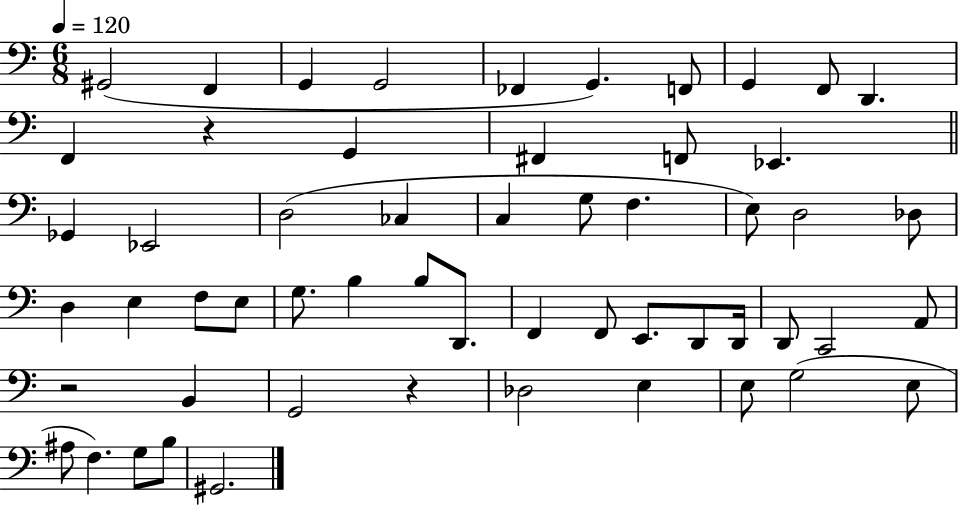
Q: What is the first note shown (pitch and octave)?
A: G#2